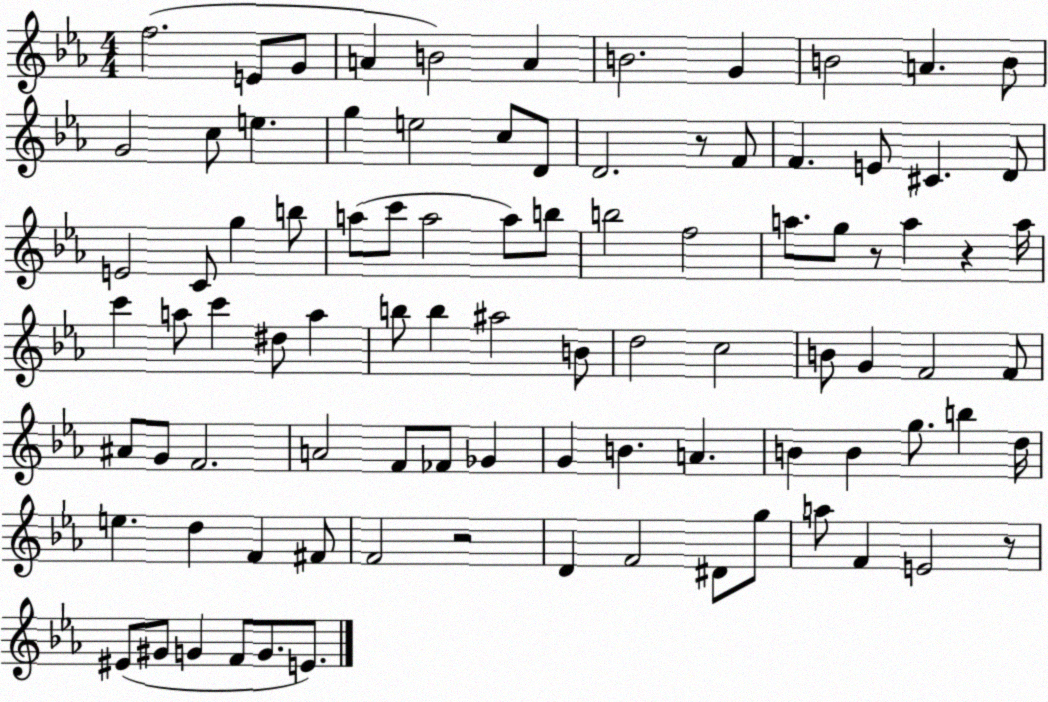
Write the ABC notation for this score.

X:1
T:
M:4/4
L:1/8
K:Eb
(f6 =E G | =A2 =B4) =A2 | =B6 G2 | =B4 =A3 =B |
G4 c =e3 | g2 =e4 c D | D6 z F | F3 =E ^C3 D |
=E4 C g2 =b | (=a c' =a4 =a) =b | =b4 f4 | =a3/2 g z =a2 z2 =a/2 |
c'2 =a c'2 ^d =a2 | =b =b2 ^a4 =B | d4 c4 | =B G2 F4 F |
^A G F6 | =A4 F _F _G2 | G2 =B3 =A3 | =B2 =B2 g3/2 =b2 d/2 |
=e3 d2 F2 ^F | F4 z4 | D2 F4 ^D g | =a F2 =E4 z |
(^E ^G =G2 F =G3/2 =E3/2) |]